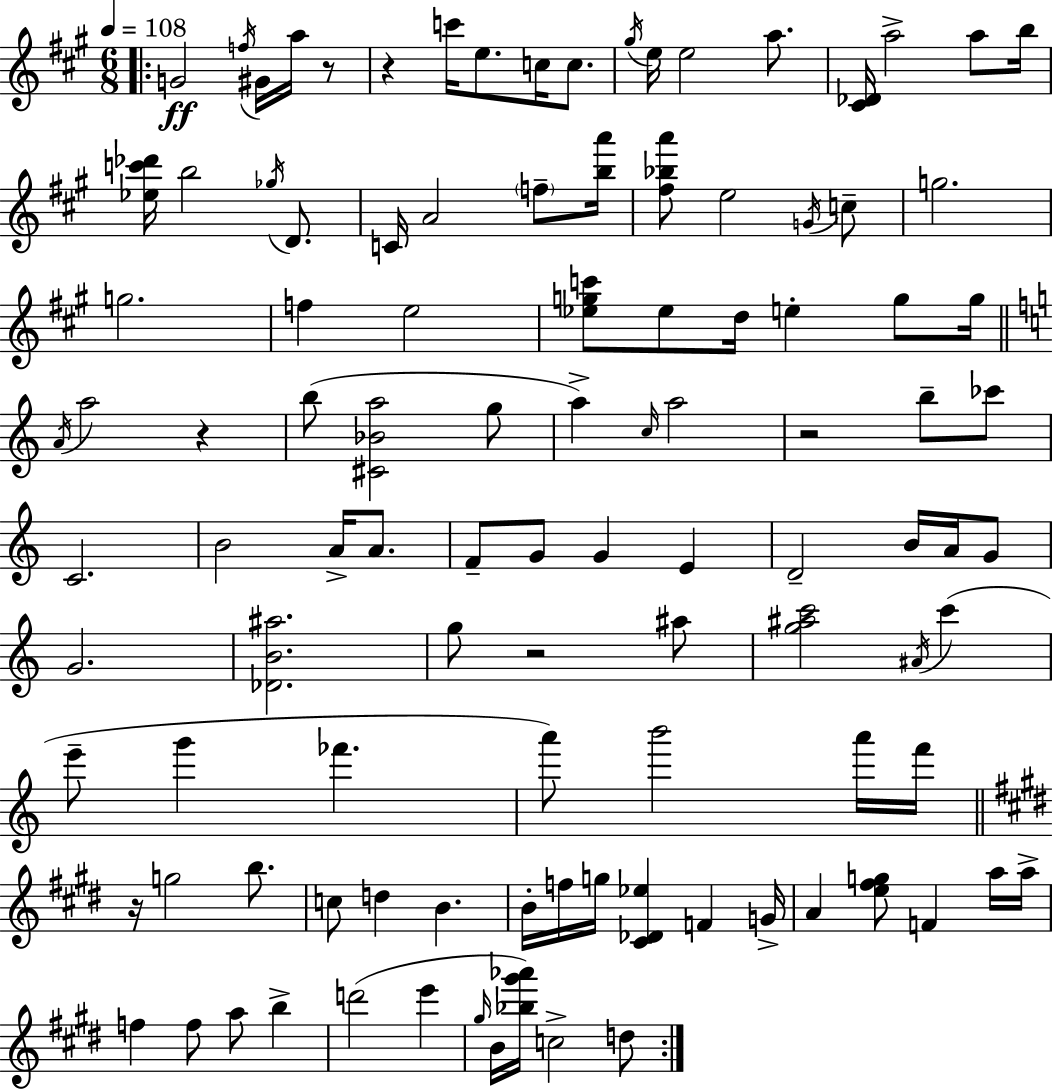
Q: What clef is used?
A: treble